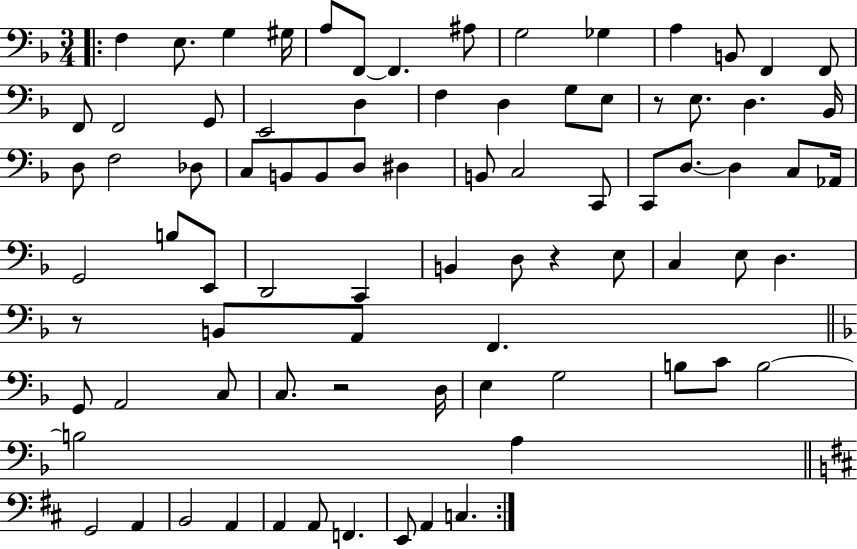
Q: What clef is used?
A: bass